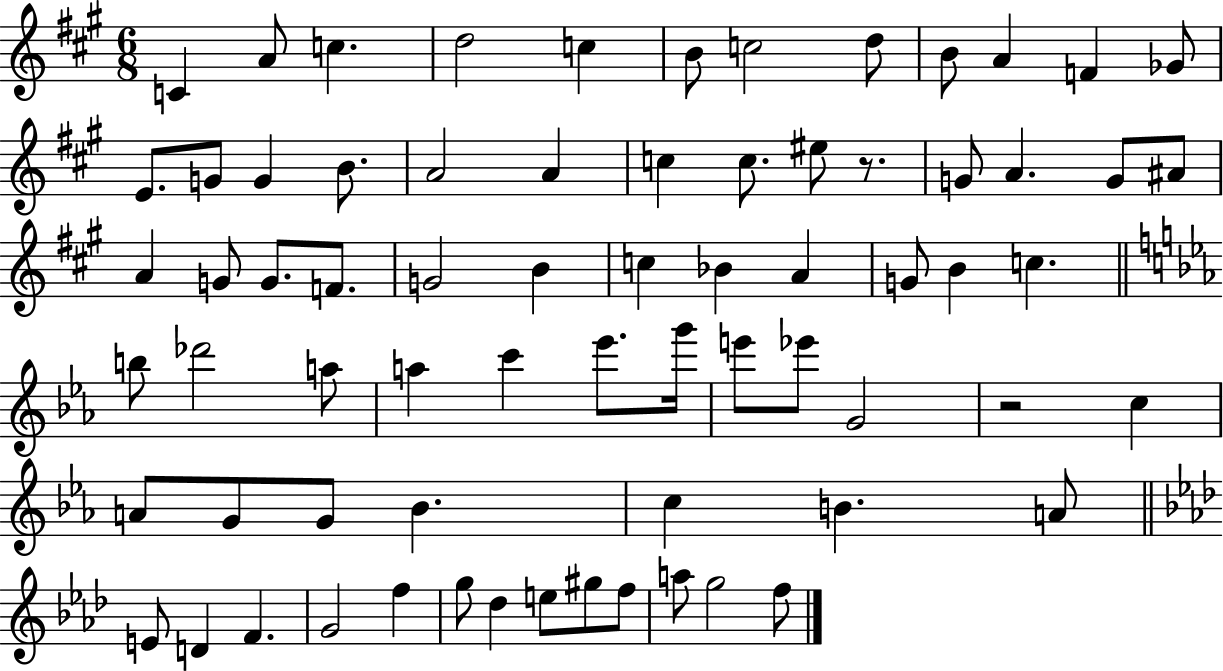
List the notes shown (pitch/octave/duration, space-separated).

C4/q A4/e C5/q. D5/h C5/q B4/e C5/h D5/e B4/e A4/q F4/q Gb4/e E4/e. G4/e G4/q B4/e. A4/h A4/q C5/q C5/e. E#5/e R/e. G4/e A4/q. G4/e A#4/e A4/q G4/e G4/e. F4/e. G4/h B4/q C5/q Bb4/q A4/q G4/e B4/q C5/q. B5/e Db6/h A5/e A5/q C6/q Eb6/e. G6/s E6/e Eb6/e G4/h R/h C5/q A4/e G4/e G4/e Bb4/q. C5/q B4/q. A4/e E4/e D4/q F4/q. G4/h F5/q G5/e Db5/q E5/e G#5/e F5/e A5/e G5/h F5/e